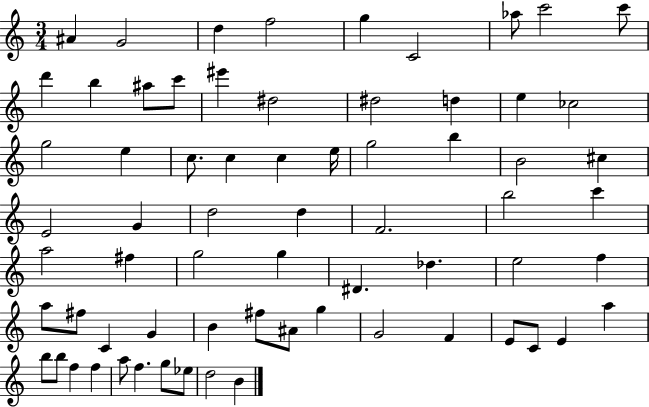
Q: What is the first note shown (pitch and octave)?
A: A#4